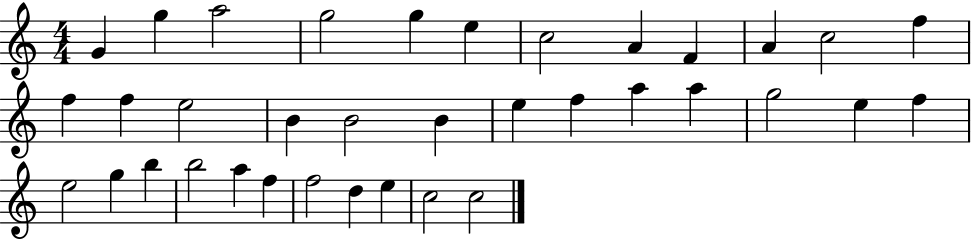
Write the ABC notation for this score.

X:1
T:
M:4/4
L:1/8
K:C
G2 g2 a4 | g4 g2 e2 | c4 A2 F2 | A2 c4 f2 |
f2 f2 e4 | B2 B4 B2 | e2 f2 a2 a2 | g4 e2 f2 |
e4 g2 b2 | b4 a2 f2 | f4 d2 e2 | c4 c4 |]